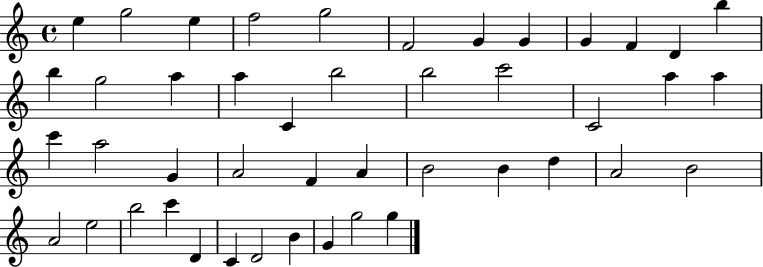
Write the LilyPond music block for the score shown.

{
  \clef treble
  \time 4/4
  \defaultTimeSignature
  \key c \major
  e''4 g''2 e''4 | f''2 g''2 | f'2 g'4 g'4 | g'4 f'4 d'4 b''4 | \break b''4 g''2 a''4 | a''4 c'4 b''2 | b''2 c'''2 | c'2 a''4 a''4 | \break c'''4 a''2 g'4 | a'2 f'4 a'4 | b'2 b'4 d''4 | a'2 b'2 | \break a'2 e''2 | b''2 c'''4 d'4 | c'4 d'2 b'4 | g'4 g''2 g''4 | \break \bar "|."
}